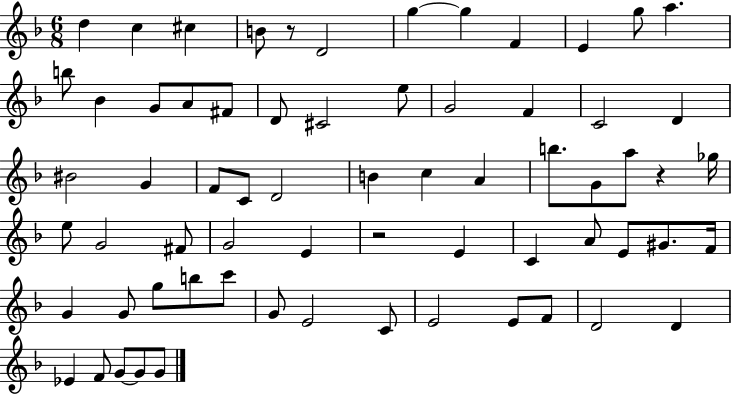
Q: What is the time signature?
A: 6/8